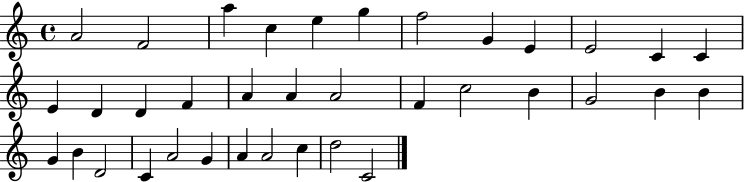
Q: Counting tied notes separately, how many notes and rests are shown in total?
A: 36